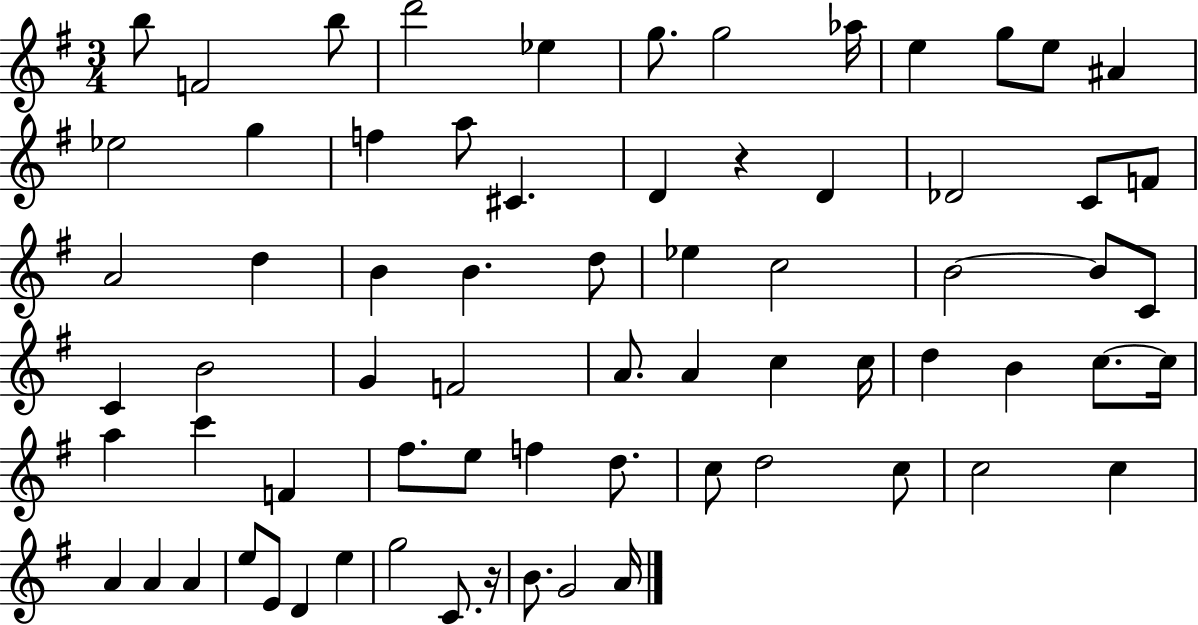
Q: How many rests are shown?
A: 2